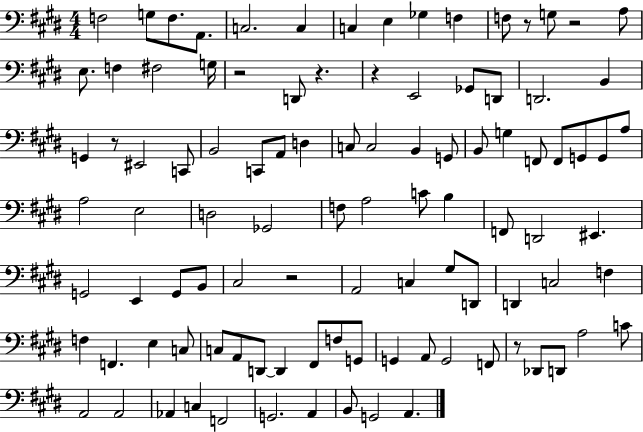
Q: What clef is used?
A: bass